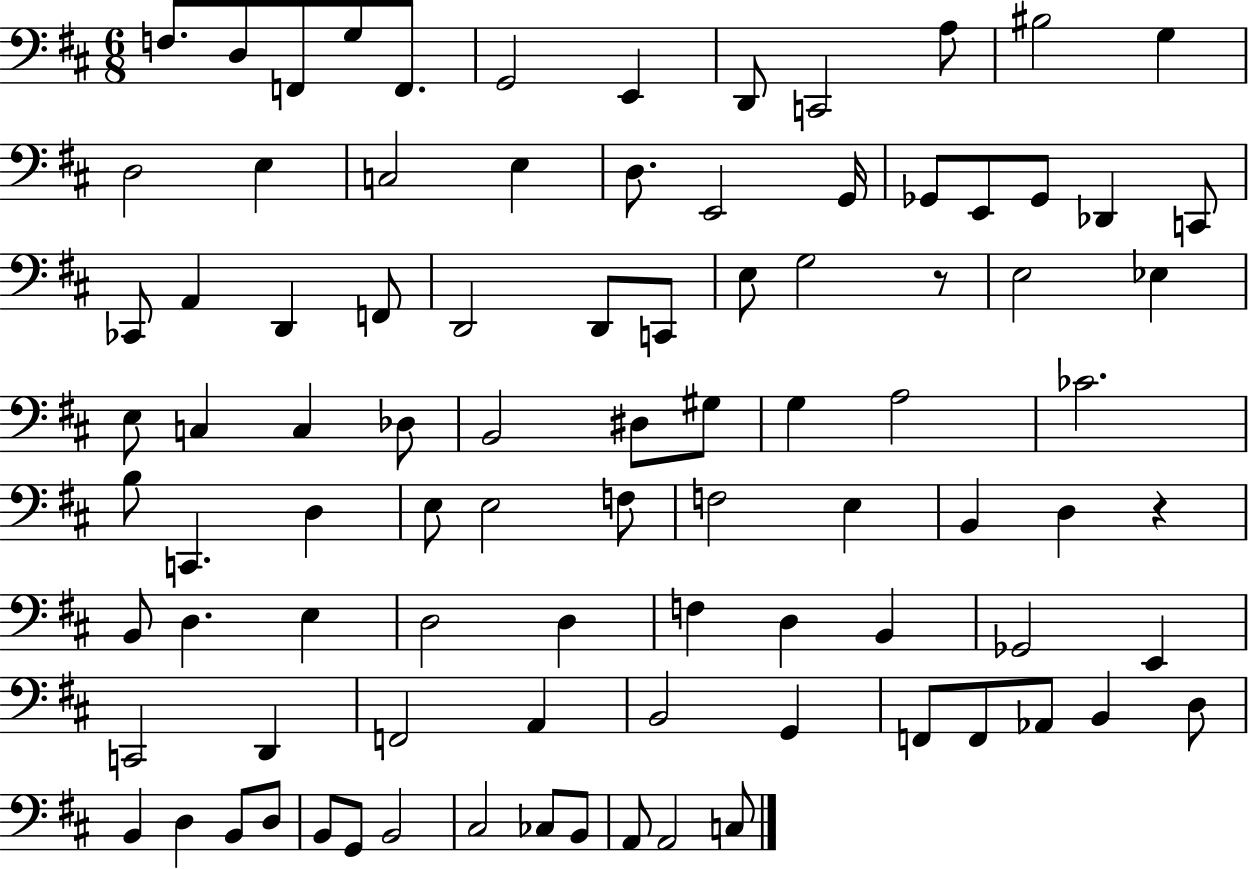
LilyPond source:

{
  \clef bass
  \numericTimeSignature
  \time 6/8
  \key d \major
  f8. d8 f,8 g8 f,8. | g,2 e,4 | d,8 c,2 a8 | bis2 g4 | \break d2 e4 | c2 e4 | d8. e,2 g,16 | ges,8 e,8 ges,8 des,4 c,8 | \break ces,8 a,4 d,4 f,8 | d,2 d,8 c,8 | e8 g2 r8 | e2 ees4 | \break e8 c4 c4 des8 | b,2 dis8 gis8 | g4 a2 | ces'2. | \break b8 c,4. d4 | e8 e2 f8 | f2 e4 | b,4 d4 r4 | \break b,8 d4. e4 | d2 d4 | f4 d4 b,4 | ges,2 e,4 | \break c,2 d,4 | f,2 a,4 | b,2 g,4 | f,8 f,8 aes,8 b,4 d8 | \break b,4 d4 b,8 d8 | b,8 g,8 b,2 | cis2 ces8 b,8 | a,8 a,2 c8 | \break \bar "|."
}